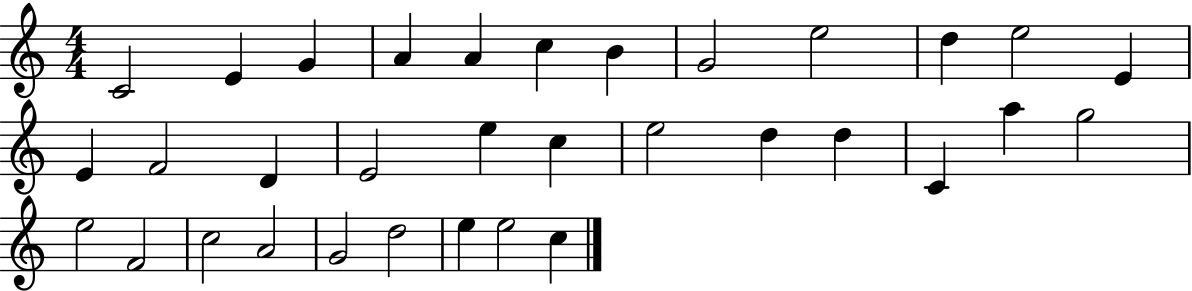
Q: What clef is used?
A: treble